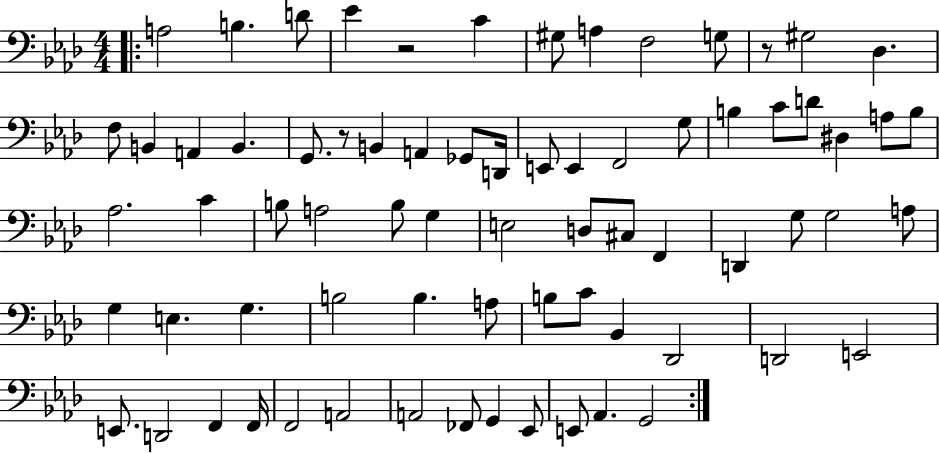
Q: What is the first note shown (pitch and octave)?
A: A3